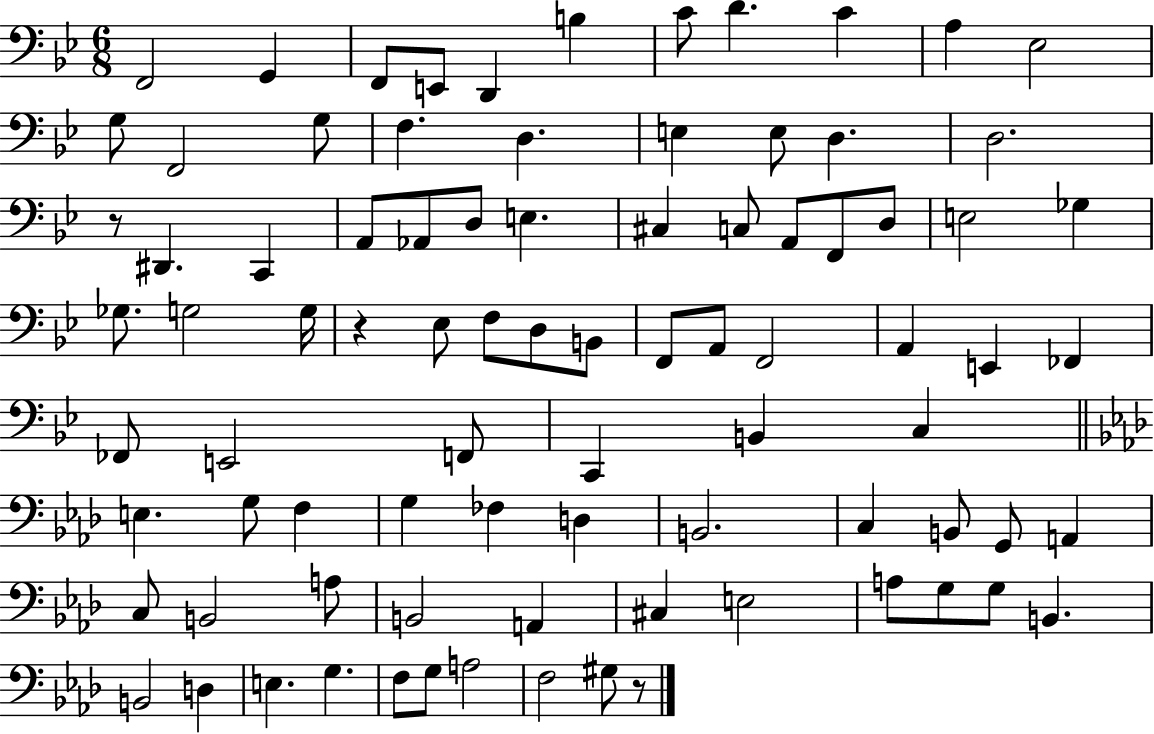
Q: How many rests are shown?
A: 3